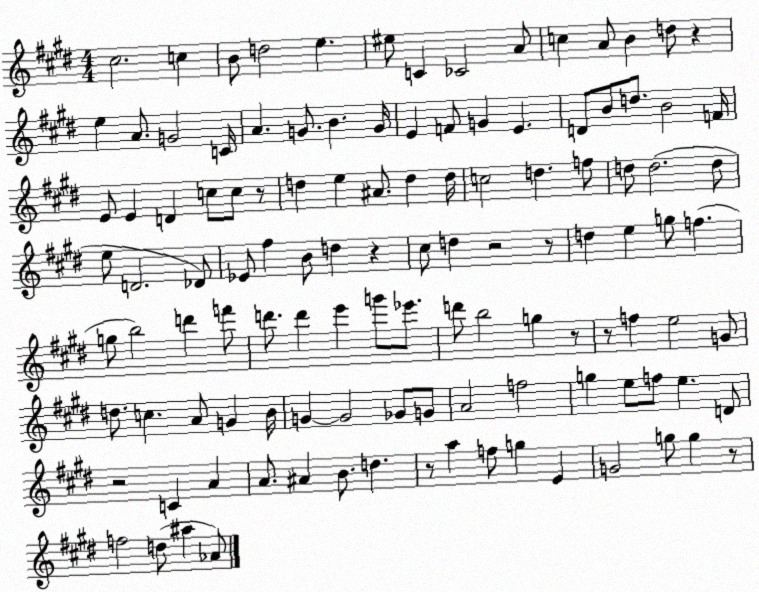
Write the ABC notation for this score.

X:1
T:
M:4/4
L:1/8
K:E
c6 =c2 | B =d4 e3 | ^e =C2 _C4 A | =c2 A B2 =d z2 |
e2 A3/2 =G4 =C/2 | A3 =G3/2 B3 =G/2 | E2 =F =G2 E3 | =D B =d3/2 B4 =F/2 |
E E2 =D2 =c =c z | =d2 e2 ^A3/2 =d2 =d/2 | =c4 =d3 =f | =d (=d6 =d |
e =D6 _D) | _E f2 B =d2 z2 | c =d2 z4 z | =d2 e2 =g (=f3 |
=g b4) =d'2 =f' | =d'3/2 =d'2 e'2 =g' _e'3/2 | =d' b4 =g2 z | z =f2 e4 =G |
=d3/2 =c3 A =G2 B/2 | =G2- =G4 _G =G | A4 =f4 | =g2 e =f e3 =D |
z4 =C2 A2 | A3/2 ^A2 B3/2 =d3 | z a2 =f =g2 E2 | =G4 =g =g2 z |
=f4 (=d ^a2 _A) |]